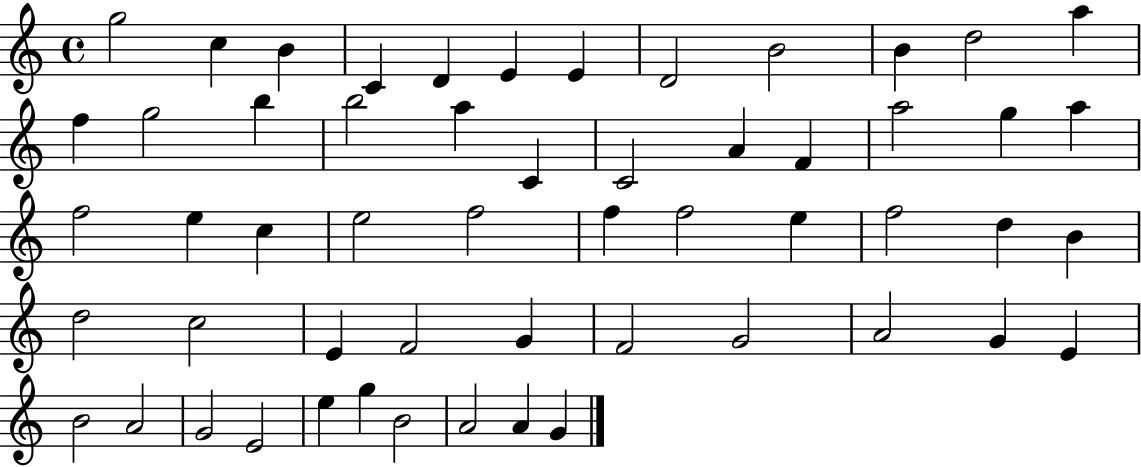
{
  \clef treble
  \time 4/4
  \defaultTimeSignature
  \key c \major
  g''2 c''4 b'4 | c'4 d'4 e'4 e'4 | d'2 b'2 | b'4 d''2 a''4 | \break f''4 g''2 b''4 | b''2 a''4 c'4 | c'2 a'4 f'4 | a''2 g''4 a''4 | \break f''2 e''4 c''4 | e''2 f''2 | f''4 f''2 e''4 | f''2 d''4 b'4 | \break d''2 c''2 | e'4 f'2 g'4 | f'2 g'2 | a'2 g'4 e'4 | \break b'2 a'2 | g'2 e'2 | e''4 g''4 b'2 | a'2 a'4 g'4 | \break \bar "|."
}